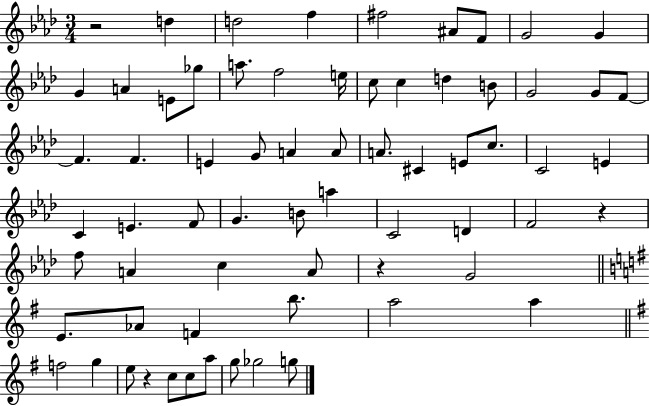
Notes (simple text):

R/h D5/q D5/h F5/q F#5/h A#4/e F4/e G4/h G4/q G4/q A4/q E4/e Gb5/e A5/e. F5/h E5/s C5/e C5/q D5/q B4/e G4/h G4/e F4/e F4/q. F4/q. E4/q G4/e A4/q A4/e A4/e. C#4/q E4/e C5/e. C4/h E4/q C4/q E4/q. F4/e G4/q. B4/e A5/q C4/h D4/q F4/h R/q F5/e A4/q C5/q A4/e R/q G4/h E4/e. Ab4/e F4/q B5/e. A5/h A5/q F5/h G5/q E5/e R/q C5/e C5/e A5/e G5/e Gb5/h G5/e